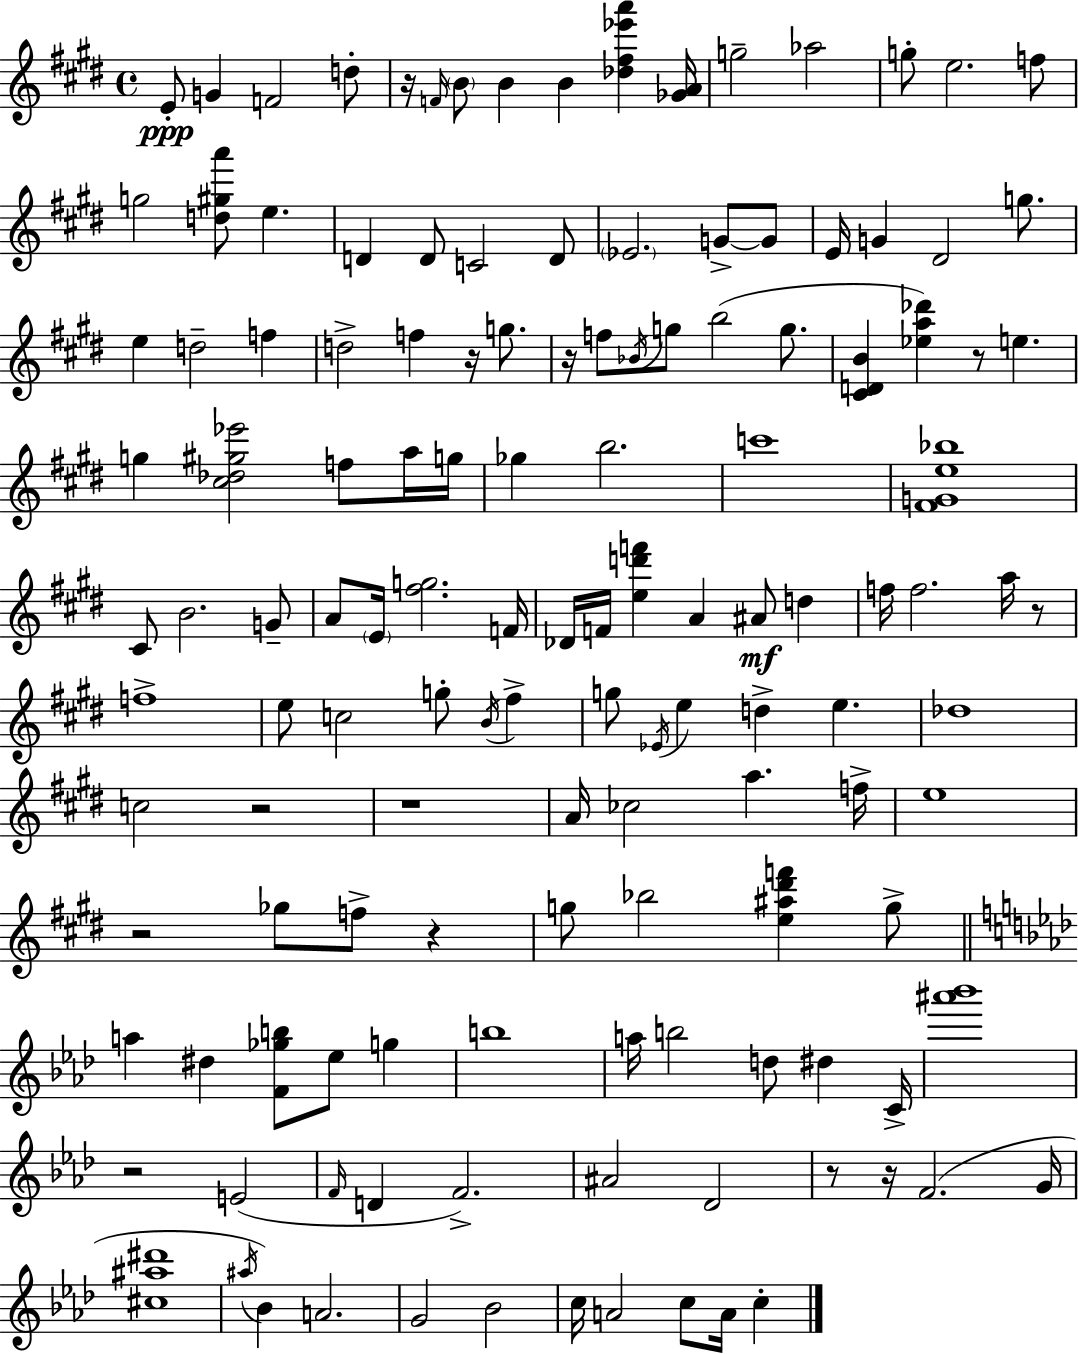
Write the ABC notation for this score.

X:1
T:
M:C
L:1/8
K:E
!ppp!.E =G2 =F4 .=d | z/2 {=F/2} B B2 B2 [_d^f_e'a']2 [_GA]/2 | !tenuto!=g4 _a4 | .=g e6 =f |
=g4 [=d^ga'] e3 | =D2 =D =C4 =D | _E6 !accent!=G- =G | E/2 =G2 D4 =g3/2 |
e2 !tenuto!=d4 =f2 | !accent!=d4 =f2 z/2 =g3/2 | z/2 =f {/_B/2} =g (=b4 =g3/2 | [C=DB]2 [_ea_d']2) z =e3 |
=g2 [c_d^g_e']4 =f a/2 =g/2 | _g2 b6 | =c'8 | [F=Ge_b]8 |
C B6 !tenuto!=G | A E/2 [f=g]6 =F/2 | _D/2 =F/2 [e=d'=f']2 A2 !mf!^A =d2 | =f/2 =f6 a/2 z |
!accent!=f8 | e =c4 .=g {/B/2} !accent!f2 | =g {/_E/2} =e2 !accent!=d2 =e3 | _d8 |
=c4 z4 | z8 | A/2 _c4 a3 !accent!=f/2 | e8 |
z4 _g !accent!=f z2 | =g _b4 [e^ad'=f']2 !accent!=g ||
K:Ab
=a2 ^d2 [F_g=b] e =g2 | =b8 | =a/2 =b4 =d ^d2 !accent!C/2 | [^a'b']8 |
z4 (=E4 | {F/2} =D2 !accent!F6) | ^A4 D4 | z z/2 (F6 G/2 |
[^c^a^d']8 | {/^a/2} B2) =A6 | G4 B4 | c/2 =A4 c =A/2 .c2 |]